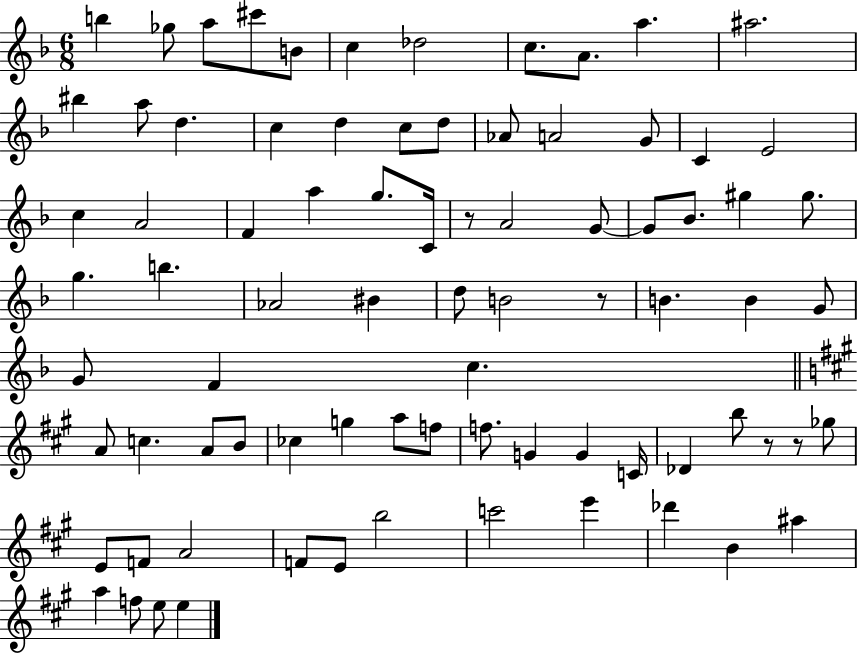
B5/q Gb5/e A5/e C#6/e B4/e C5/q Db5/h C5/e. A4/e. A5/q. A#5/h. B#5/q A5/e D5/q. C5/q D5/q C5/e D5/e Ab4/e A4/h G4/e C4/q E4/h C5/q A4/h F4/q A5/q G5/e. C4/s R/e A4/h G4/e G4/e Bb4/e. G#5/q G#5/e. G5/q. B5/q. Ab4/h B#4/q D5/e B4/h R/e B4/q. B4/q G4/e G4/e F4/q C5/q. A4/e C5/q. A4/e B4/e Cb5/q G5/q A5/e F5/e F5/e. G4/q G4/q C4/s Db4/q B5/e R/e R/e Gb5/e E4/e F4/e A4/h F4/e E4/e B5/h C6/h E6/q Db6/q B4/q A#5/q A5/q F5/e E5/e E5/q